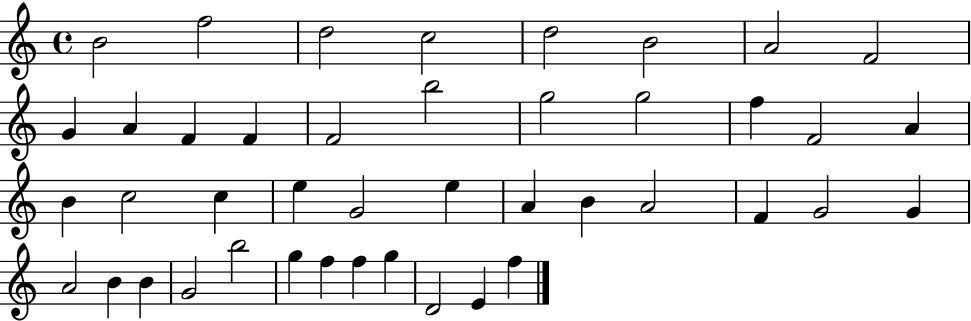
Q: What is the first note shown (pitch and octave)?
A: B4